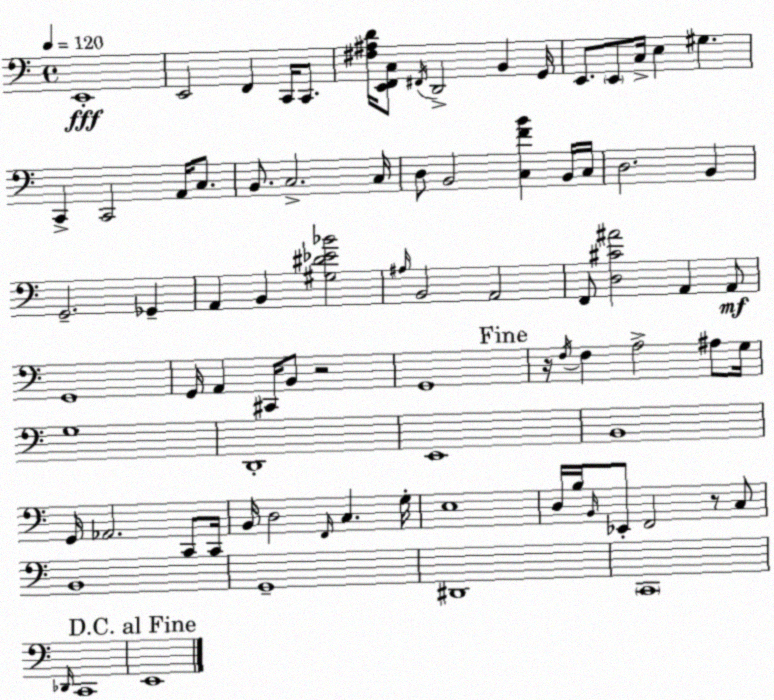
X:1
T:
M:C
L:1/8
Q:1/4=120
K:C clef=bass
!fff!.E,,8 | E,,4 F,,2 C,,/2 C,,3/2 | [^F,^A,D]/2 [E,,=F,,C,] {/^F,,/2} !accent!D,,4 B,,2 G,,/2 | E,,3/2 E,, !accent!C,/2 E,2 ^G,3 |
!accent!C,,2 C,,4 A,,/2 C,3/2 | B,,3/2 !accent!C,6 C,/2 | D, B,,4 [C,FB]2 B,,/2 C,/2 | D,6 B,,2 |
!tenuto!G,,6 !tenuto!_G,,2 | A,,2 B,,2 [^G,^D_E_B]4 | {^A,/2} B,,4 =A,,4 | F,, [D,^C^A]4 =A,,2 !mf!=A,, |
G,,8 | G,,/2 A,,2 ^C,,/2 B,, z4 | G,,8 "^Fine"| z/2 {/F,/2} F,2 !accent!A,4 ^A, G,/2 |
G,8 | .D,,8 | E,,8 | B,,8 |
G,,/2 _A,,6 C,, C,,/2 | B,,/2 D,4 {F,,/2} C,3 .G,/2 | E,8 | D,/2 B,/2 {B,,/2} ._E,, F,,4 z C, |
B,,8 | !tenuto!G,,8 | ^D,,8 | C,,8 |
{_D,,/2} C,,8 | E,,8 "^D.C. al Fine"|]